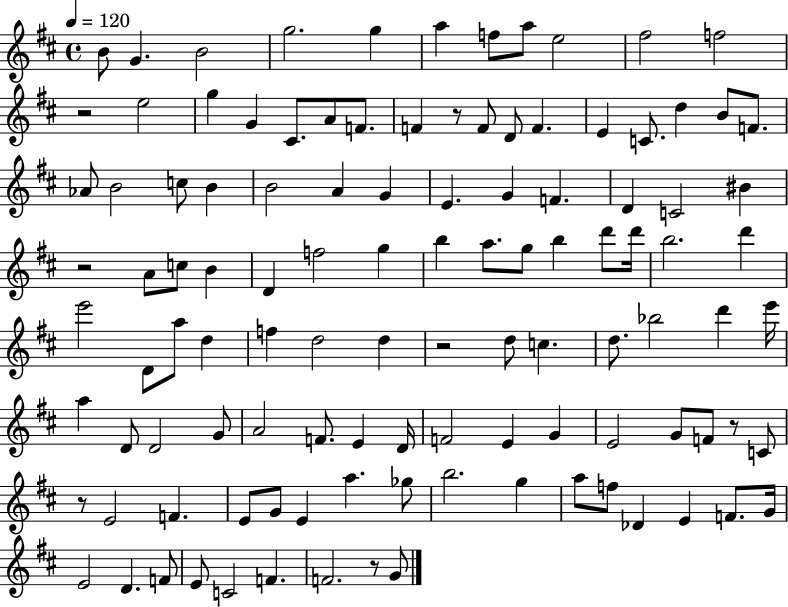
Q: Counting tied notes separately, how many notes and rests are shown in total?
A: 111